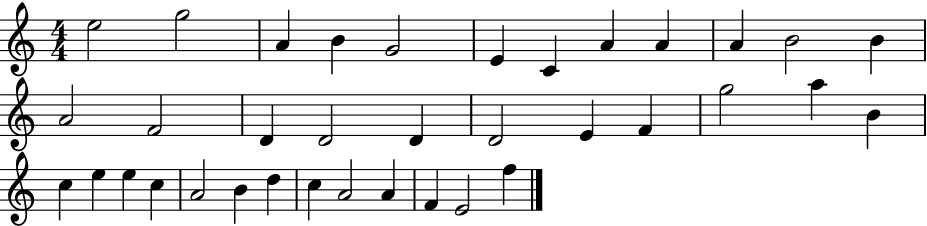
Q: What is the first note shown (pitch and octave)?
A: E5